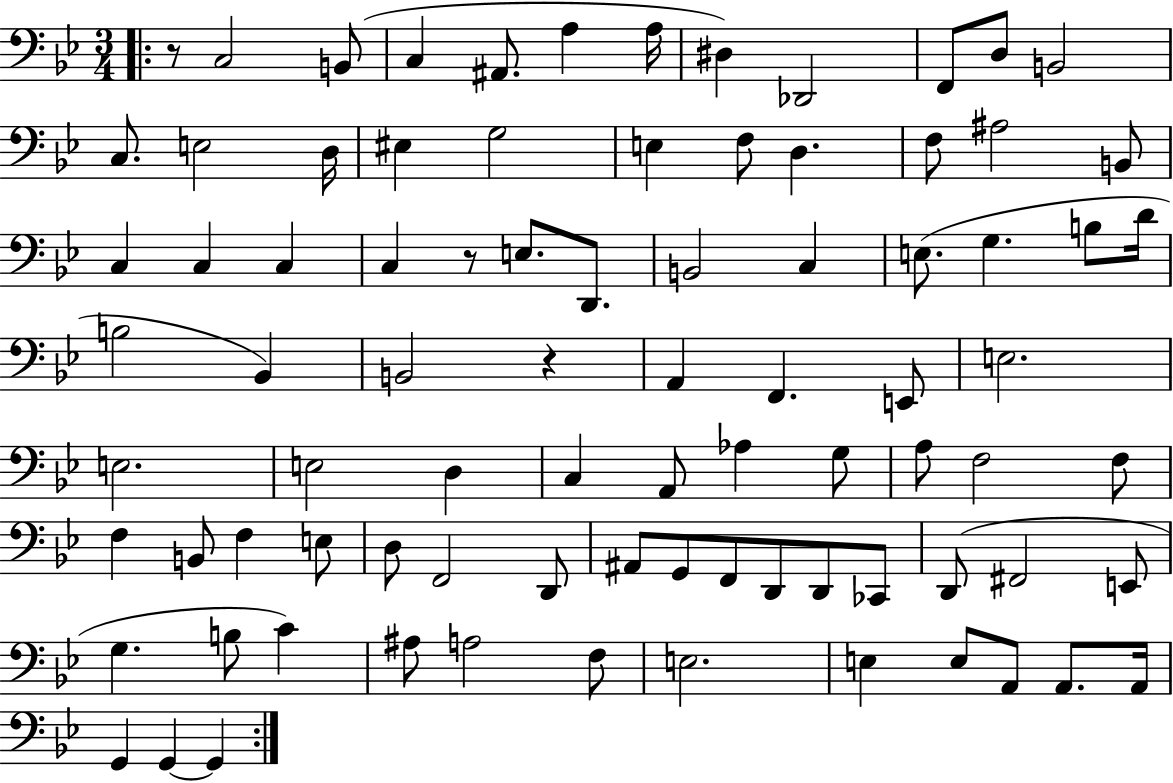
{
  \clef bass
  \numericTimeSignature
  \time 3/4
  \key bes \major
  \repeat volta 2 { \bar ".|:" r8 c2 b,8( | c4 ais,8. a4 a16 | dis4) des,2 | f,8 d8 b,2 | \break c8. e2 d16 | eis4 g2 | e4 f8 d4. | f8 ais2 b,8 | \break c4 c4 c4 | c4 r8 e8. d,8. | b,2 c4 | e8.( g4. b8 d'16 | \break b2 bes,4) | b,2 r4 | a,4 f,4. e,8 | e2. | \break e2. | e2 d4 | c4 a,8 aes4 g8 | a8 f2 f8 | \break f4 b,8 f4 e8 | d8 f,2 d,8 | ais,8 g,8 f,8 d,8 d,8 ces,8 | d,8( fis,2 e,8 | \break g4. b8 c'4) | ais8 a2 f8 | e2. | e4 e8 a,8 a,8. a,16 | \break g,4 g,4~ g,4 | }
}